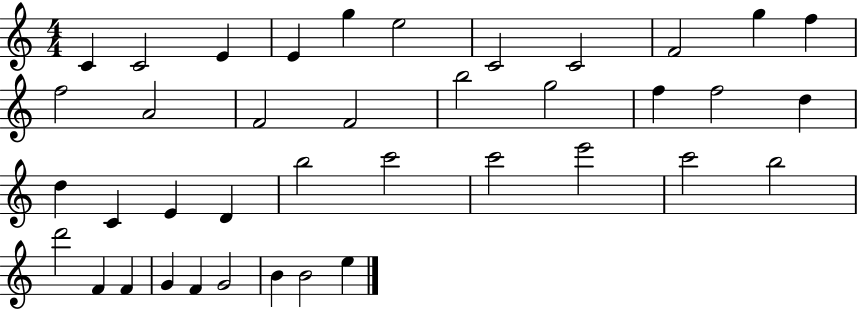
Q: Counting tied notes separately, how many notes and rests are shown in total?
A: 39